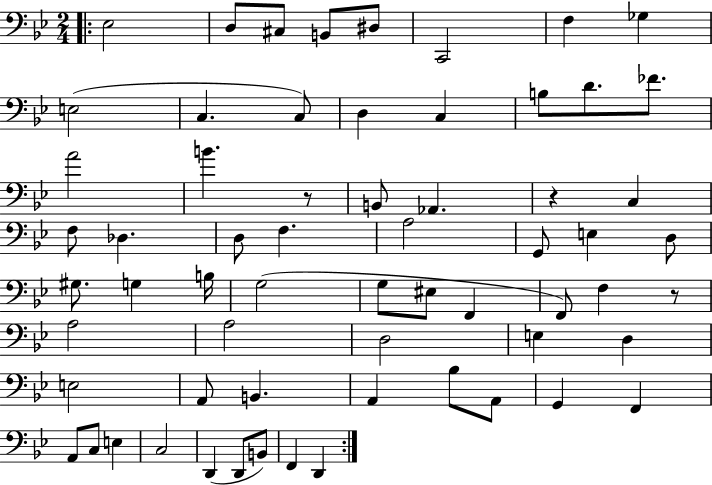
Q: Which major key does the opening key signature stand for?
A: Bb major